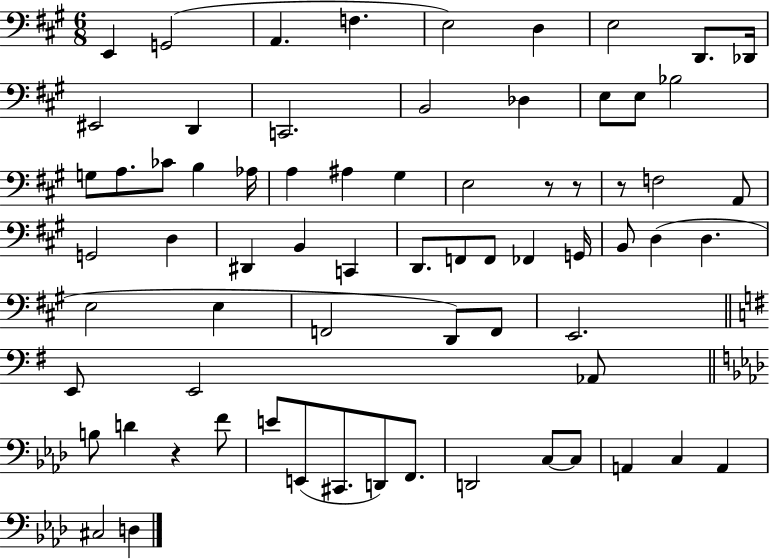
E2/q G2/h A2/q. F3/q. E3/h D3/q E3/h D2/e. Db2/s E#2/h D2/q C2/h. B2/h Db3/q E3/e E3/e Bb3/h G3/e A3/e. Cb4/e B3/q Ab3/s A3/q A#3/q G#3/q E3/h R/e R/e R/e F3/h A2/e G2/h D3/q D#2/q B2/q C2/q D2/e. F2/e F2/e Fb2/q G2/s B2/e D3/q D3/q. E3/h E3/q F2/h D2/e F2/e E2/h. E2/e E2/h Ab2/e B3/e D4/q R/q F4/e E4/e E2/e C#2/e. D2/e F2/e. D2/h C3/e C3/e A2/q C3/q A2/q C#3/h D3/q